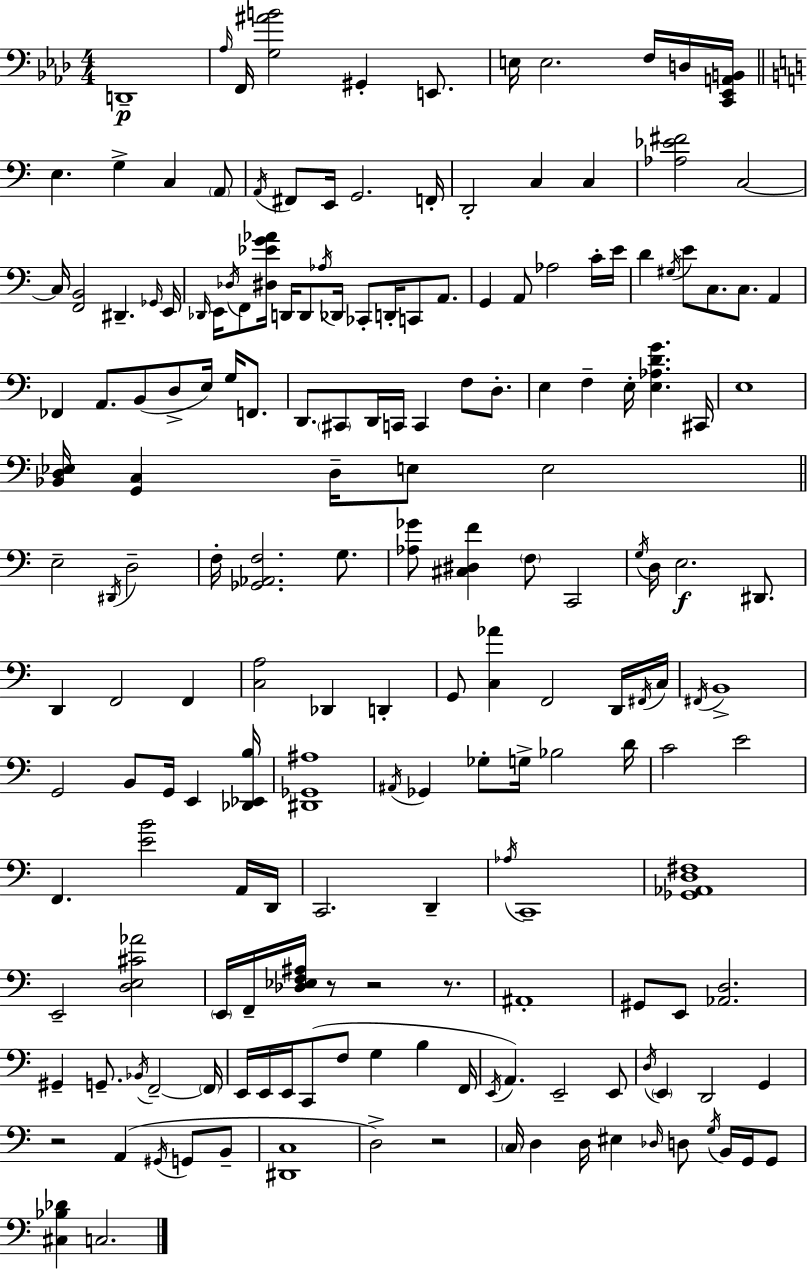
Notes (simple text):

D2/w {Ab3/s} F2/s [G3,A#4,B4]/h G#2/q E2/e. E3/s E3/h. F3/s D3/s [C2,Eb2,A2,B2]/s E3/q. G3/q C3/q A2/e {A2/s} F#2/e E2/s G2/h. F2/s D2/h C3/q C3/q [Ab3,Eb4,F#4]/h C3/h C3/s [F2,B2]/h D#2/q. {Gb2/s} E2/s {Db2/s} E2/s {Db3/s} F2/e [D#3,Eb4,G4,Ab4]/s D2/s D2/e {Ab3/s} Db2/s Cb2/e D2/s C2/e A2/e. G2/q A2/e Ab3/h C4/s E4/s D4/q {G#3/s} E4/e C3/e. C3/e. A2/q Fb2/q A2/e. B2/e D3/e E3/s G3/s F2/e. D2/e. C#2/e D2/s C2/s C2/q F3/e D3/e. E3/q F3/q E3/s [E3,Ab3,D4,G4]/q. C#2/s E3/w [Bb2,D3,Eb3]/s [G2,C3]/q D3/s E3/e E3/h E3/h {D#2/s} D3/h F3/s [Gb2,Ab2,F3]/h. G3/e. [Ab3,Gb4]/e [C#3,D#3,F4]/q F3/e C2/h {G3/s} D3/s E3/h. D#2/e. D2/q F2/h F2/q [C3,A3]/h Db2/q D2/q G2/e [C3,Ab4]/q F2/h D2/s {F#2/s} C3/s {F#2/s} B2/w G2/h B2/e G2/s E2/q [Db2,Eb2,B3]/s [D#2,Gb2,A#3]/w {A#2/s} Gb2/q Gb3/e G3/s Bb3/h D4/s C4/h E4/h F2/q. [E4,B4]/h A2/s D2/s C2/h. D2/q {Ab3/s} C2/w [Gb2,Ab2,D3,F#3]/w E2/h [D3,E3,C#4,Ab4]/h E2/s F2/s [Db3,Eb3,F3,A#3]/s R/e R/h R/e. A#2/w G#2/e E2/e [Ab2,D3]/h. G#2/q G2/e. {Bb2/s} F2/h F2/s E2/s E2/s E2/s C2/e F3/e G3/q B3/q F2/s {E2/s} A2/q. E2/h E2/e {D3/s} E2/q D2/h G2/q R/h A2/q {G#2/s} G2/e B2/e [D#2,C3]/w D3/h R/h C3/s D3/q D3/s E#3/q {Db3/s} D3/e {G3/s} B2/s G2/s G2/e [C#3,Bb3,Db4]/q C3/h.